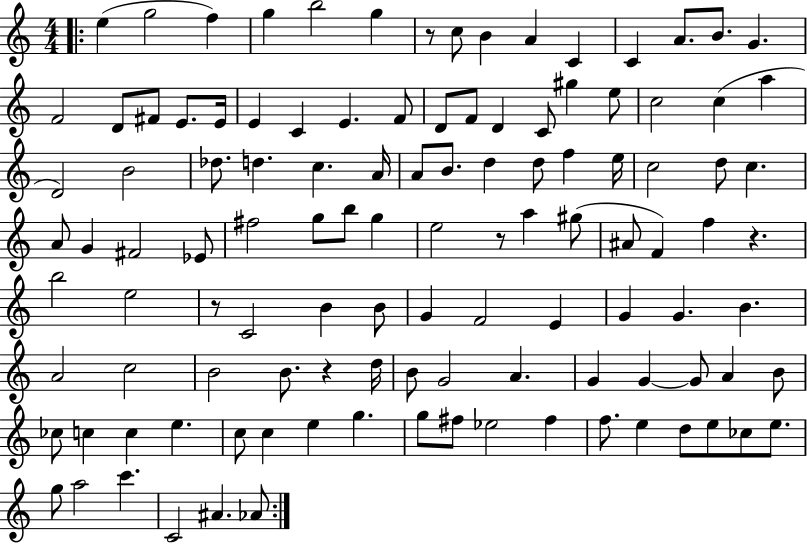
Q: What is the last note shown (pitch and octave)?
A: Ab4